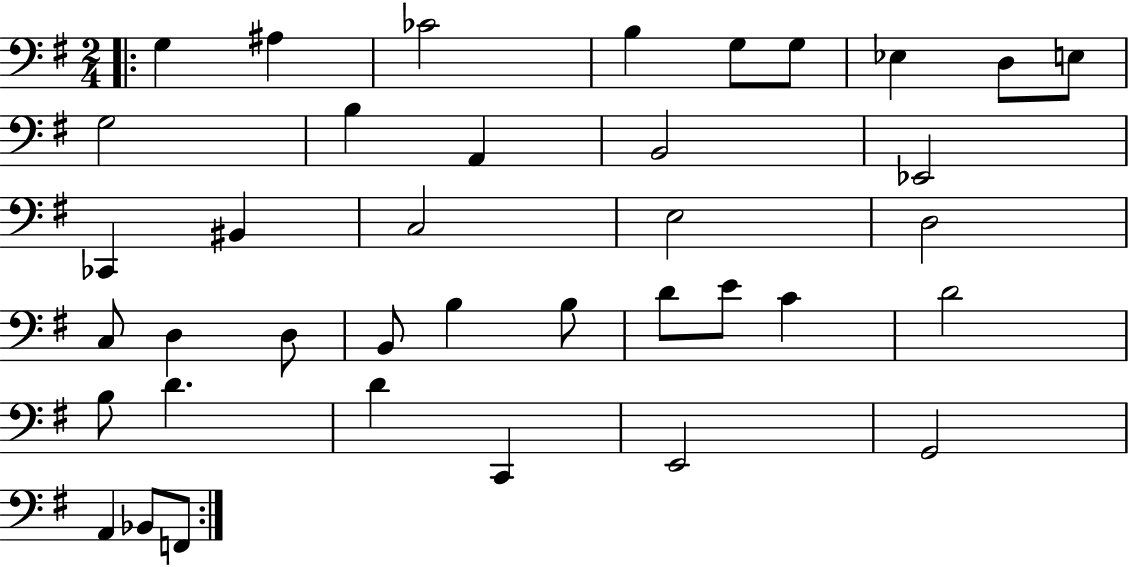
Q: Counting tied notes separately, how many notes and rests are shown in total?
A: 38